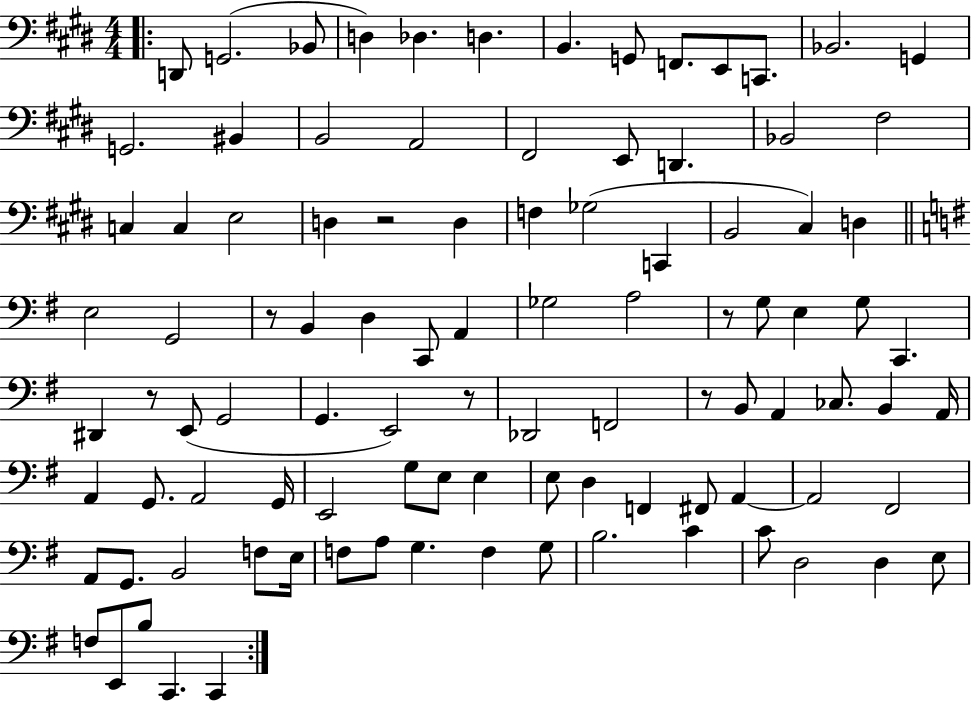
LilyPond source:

{
  \clef bass
  \numericTimeSignature
  \time 4/4
  \key e \major
  \repeat volta 2 { \bar ".|:" d,8 g,2.( bes,8 | d4) des4. d4. | b,4. g,8 f,8. e,8 c,8. | bes,2. g,4 | \break g,2. bis,4 | b,2 a,2 | fis,2 e,8 d,4. | bes,2 fis2 | \break c4 c4 e2 | d4 r2 d4 | f4 ges2( c,4 | b,2 cis4) d4 | \break \bar "||" \break \key g \major e2 g,2 | r8 b,4 d4 c,8 a,4 | ges2 a2 | r8 g8 e4 g8 c,4. | \break dis,4 r8 e,8( g,2 | g,4. e,2) r8 | des,2 f,2 | r8 b,8 a,4 ces8. b,4 a,16 | \break a,4 g,8. a,2 g,16 | e,2 g8 e8 e4 | e8 d4 f,4 fis,8 a,4~ | a,2 fis,2 | \break a,8 g,8. b,2 f8 e16 | f8 a8 g4. f4 g8 | b2. c'4 | c'8 d2 d4 e8 | \break f8 e,8 b8 c,4. c,4 | }
}